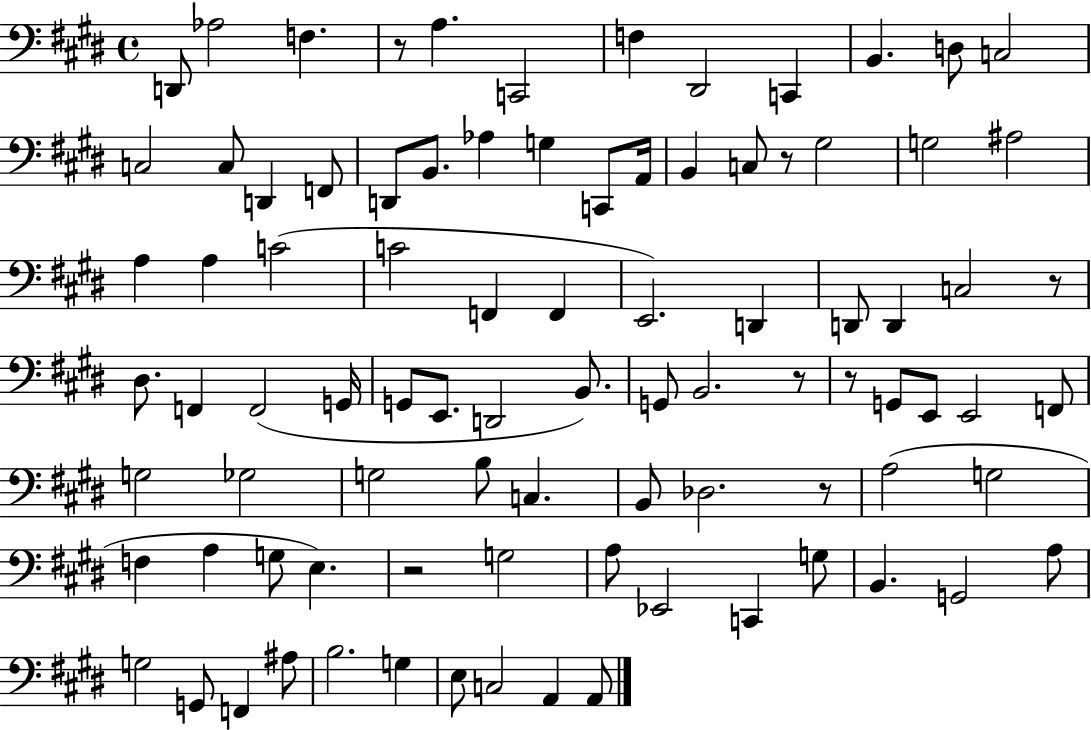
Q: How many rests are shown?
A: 7